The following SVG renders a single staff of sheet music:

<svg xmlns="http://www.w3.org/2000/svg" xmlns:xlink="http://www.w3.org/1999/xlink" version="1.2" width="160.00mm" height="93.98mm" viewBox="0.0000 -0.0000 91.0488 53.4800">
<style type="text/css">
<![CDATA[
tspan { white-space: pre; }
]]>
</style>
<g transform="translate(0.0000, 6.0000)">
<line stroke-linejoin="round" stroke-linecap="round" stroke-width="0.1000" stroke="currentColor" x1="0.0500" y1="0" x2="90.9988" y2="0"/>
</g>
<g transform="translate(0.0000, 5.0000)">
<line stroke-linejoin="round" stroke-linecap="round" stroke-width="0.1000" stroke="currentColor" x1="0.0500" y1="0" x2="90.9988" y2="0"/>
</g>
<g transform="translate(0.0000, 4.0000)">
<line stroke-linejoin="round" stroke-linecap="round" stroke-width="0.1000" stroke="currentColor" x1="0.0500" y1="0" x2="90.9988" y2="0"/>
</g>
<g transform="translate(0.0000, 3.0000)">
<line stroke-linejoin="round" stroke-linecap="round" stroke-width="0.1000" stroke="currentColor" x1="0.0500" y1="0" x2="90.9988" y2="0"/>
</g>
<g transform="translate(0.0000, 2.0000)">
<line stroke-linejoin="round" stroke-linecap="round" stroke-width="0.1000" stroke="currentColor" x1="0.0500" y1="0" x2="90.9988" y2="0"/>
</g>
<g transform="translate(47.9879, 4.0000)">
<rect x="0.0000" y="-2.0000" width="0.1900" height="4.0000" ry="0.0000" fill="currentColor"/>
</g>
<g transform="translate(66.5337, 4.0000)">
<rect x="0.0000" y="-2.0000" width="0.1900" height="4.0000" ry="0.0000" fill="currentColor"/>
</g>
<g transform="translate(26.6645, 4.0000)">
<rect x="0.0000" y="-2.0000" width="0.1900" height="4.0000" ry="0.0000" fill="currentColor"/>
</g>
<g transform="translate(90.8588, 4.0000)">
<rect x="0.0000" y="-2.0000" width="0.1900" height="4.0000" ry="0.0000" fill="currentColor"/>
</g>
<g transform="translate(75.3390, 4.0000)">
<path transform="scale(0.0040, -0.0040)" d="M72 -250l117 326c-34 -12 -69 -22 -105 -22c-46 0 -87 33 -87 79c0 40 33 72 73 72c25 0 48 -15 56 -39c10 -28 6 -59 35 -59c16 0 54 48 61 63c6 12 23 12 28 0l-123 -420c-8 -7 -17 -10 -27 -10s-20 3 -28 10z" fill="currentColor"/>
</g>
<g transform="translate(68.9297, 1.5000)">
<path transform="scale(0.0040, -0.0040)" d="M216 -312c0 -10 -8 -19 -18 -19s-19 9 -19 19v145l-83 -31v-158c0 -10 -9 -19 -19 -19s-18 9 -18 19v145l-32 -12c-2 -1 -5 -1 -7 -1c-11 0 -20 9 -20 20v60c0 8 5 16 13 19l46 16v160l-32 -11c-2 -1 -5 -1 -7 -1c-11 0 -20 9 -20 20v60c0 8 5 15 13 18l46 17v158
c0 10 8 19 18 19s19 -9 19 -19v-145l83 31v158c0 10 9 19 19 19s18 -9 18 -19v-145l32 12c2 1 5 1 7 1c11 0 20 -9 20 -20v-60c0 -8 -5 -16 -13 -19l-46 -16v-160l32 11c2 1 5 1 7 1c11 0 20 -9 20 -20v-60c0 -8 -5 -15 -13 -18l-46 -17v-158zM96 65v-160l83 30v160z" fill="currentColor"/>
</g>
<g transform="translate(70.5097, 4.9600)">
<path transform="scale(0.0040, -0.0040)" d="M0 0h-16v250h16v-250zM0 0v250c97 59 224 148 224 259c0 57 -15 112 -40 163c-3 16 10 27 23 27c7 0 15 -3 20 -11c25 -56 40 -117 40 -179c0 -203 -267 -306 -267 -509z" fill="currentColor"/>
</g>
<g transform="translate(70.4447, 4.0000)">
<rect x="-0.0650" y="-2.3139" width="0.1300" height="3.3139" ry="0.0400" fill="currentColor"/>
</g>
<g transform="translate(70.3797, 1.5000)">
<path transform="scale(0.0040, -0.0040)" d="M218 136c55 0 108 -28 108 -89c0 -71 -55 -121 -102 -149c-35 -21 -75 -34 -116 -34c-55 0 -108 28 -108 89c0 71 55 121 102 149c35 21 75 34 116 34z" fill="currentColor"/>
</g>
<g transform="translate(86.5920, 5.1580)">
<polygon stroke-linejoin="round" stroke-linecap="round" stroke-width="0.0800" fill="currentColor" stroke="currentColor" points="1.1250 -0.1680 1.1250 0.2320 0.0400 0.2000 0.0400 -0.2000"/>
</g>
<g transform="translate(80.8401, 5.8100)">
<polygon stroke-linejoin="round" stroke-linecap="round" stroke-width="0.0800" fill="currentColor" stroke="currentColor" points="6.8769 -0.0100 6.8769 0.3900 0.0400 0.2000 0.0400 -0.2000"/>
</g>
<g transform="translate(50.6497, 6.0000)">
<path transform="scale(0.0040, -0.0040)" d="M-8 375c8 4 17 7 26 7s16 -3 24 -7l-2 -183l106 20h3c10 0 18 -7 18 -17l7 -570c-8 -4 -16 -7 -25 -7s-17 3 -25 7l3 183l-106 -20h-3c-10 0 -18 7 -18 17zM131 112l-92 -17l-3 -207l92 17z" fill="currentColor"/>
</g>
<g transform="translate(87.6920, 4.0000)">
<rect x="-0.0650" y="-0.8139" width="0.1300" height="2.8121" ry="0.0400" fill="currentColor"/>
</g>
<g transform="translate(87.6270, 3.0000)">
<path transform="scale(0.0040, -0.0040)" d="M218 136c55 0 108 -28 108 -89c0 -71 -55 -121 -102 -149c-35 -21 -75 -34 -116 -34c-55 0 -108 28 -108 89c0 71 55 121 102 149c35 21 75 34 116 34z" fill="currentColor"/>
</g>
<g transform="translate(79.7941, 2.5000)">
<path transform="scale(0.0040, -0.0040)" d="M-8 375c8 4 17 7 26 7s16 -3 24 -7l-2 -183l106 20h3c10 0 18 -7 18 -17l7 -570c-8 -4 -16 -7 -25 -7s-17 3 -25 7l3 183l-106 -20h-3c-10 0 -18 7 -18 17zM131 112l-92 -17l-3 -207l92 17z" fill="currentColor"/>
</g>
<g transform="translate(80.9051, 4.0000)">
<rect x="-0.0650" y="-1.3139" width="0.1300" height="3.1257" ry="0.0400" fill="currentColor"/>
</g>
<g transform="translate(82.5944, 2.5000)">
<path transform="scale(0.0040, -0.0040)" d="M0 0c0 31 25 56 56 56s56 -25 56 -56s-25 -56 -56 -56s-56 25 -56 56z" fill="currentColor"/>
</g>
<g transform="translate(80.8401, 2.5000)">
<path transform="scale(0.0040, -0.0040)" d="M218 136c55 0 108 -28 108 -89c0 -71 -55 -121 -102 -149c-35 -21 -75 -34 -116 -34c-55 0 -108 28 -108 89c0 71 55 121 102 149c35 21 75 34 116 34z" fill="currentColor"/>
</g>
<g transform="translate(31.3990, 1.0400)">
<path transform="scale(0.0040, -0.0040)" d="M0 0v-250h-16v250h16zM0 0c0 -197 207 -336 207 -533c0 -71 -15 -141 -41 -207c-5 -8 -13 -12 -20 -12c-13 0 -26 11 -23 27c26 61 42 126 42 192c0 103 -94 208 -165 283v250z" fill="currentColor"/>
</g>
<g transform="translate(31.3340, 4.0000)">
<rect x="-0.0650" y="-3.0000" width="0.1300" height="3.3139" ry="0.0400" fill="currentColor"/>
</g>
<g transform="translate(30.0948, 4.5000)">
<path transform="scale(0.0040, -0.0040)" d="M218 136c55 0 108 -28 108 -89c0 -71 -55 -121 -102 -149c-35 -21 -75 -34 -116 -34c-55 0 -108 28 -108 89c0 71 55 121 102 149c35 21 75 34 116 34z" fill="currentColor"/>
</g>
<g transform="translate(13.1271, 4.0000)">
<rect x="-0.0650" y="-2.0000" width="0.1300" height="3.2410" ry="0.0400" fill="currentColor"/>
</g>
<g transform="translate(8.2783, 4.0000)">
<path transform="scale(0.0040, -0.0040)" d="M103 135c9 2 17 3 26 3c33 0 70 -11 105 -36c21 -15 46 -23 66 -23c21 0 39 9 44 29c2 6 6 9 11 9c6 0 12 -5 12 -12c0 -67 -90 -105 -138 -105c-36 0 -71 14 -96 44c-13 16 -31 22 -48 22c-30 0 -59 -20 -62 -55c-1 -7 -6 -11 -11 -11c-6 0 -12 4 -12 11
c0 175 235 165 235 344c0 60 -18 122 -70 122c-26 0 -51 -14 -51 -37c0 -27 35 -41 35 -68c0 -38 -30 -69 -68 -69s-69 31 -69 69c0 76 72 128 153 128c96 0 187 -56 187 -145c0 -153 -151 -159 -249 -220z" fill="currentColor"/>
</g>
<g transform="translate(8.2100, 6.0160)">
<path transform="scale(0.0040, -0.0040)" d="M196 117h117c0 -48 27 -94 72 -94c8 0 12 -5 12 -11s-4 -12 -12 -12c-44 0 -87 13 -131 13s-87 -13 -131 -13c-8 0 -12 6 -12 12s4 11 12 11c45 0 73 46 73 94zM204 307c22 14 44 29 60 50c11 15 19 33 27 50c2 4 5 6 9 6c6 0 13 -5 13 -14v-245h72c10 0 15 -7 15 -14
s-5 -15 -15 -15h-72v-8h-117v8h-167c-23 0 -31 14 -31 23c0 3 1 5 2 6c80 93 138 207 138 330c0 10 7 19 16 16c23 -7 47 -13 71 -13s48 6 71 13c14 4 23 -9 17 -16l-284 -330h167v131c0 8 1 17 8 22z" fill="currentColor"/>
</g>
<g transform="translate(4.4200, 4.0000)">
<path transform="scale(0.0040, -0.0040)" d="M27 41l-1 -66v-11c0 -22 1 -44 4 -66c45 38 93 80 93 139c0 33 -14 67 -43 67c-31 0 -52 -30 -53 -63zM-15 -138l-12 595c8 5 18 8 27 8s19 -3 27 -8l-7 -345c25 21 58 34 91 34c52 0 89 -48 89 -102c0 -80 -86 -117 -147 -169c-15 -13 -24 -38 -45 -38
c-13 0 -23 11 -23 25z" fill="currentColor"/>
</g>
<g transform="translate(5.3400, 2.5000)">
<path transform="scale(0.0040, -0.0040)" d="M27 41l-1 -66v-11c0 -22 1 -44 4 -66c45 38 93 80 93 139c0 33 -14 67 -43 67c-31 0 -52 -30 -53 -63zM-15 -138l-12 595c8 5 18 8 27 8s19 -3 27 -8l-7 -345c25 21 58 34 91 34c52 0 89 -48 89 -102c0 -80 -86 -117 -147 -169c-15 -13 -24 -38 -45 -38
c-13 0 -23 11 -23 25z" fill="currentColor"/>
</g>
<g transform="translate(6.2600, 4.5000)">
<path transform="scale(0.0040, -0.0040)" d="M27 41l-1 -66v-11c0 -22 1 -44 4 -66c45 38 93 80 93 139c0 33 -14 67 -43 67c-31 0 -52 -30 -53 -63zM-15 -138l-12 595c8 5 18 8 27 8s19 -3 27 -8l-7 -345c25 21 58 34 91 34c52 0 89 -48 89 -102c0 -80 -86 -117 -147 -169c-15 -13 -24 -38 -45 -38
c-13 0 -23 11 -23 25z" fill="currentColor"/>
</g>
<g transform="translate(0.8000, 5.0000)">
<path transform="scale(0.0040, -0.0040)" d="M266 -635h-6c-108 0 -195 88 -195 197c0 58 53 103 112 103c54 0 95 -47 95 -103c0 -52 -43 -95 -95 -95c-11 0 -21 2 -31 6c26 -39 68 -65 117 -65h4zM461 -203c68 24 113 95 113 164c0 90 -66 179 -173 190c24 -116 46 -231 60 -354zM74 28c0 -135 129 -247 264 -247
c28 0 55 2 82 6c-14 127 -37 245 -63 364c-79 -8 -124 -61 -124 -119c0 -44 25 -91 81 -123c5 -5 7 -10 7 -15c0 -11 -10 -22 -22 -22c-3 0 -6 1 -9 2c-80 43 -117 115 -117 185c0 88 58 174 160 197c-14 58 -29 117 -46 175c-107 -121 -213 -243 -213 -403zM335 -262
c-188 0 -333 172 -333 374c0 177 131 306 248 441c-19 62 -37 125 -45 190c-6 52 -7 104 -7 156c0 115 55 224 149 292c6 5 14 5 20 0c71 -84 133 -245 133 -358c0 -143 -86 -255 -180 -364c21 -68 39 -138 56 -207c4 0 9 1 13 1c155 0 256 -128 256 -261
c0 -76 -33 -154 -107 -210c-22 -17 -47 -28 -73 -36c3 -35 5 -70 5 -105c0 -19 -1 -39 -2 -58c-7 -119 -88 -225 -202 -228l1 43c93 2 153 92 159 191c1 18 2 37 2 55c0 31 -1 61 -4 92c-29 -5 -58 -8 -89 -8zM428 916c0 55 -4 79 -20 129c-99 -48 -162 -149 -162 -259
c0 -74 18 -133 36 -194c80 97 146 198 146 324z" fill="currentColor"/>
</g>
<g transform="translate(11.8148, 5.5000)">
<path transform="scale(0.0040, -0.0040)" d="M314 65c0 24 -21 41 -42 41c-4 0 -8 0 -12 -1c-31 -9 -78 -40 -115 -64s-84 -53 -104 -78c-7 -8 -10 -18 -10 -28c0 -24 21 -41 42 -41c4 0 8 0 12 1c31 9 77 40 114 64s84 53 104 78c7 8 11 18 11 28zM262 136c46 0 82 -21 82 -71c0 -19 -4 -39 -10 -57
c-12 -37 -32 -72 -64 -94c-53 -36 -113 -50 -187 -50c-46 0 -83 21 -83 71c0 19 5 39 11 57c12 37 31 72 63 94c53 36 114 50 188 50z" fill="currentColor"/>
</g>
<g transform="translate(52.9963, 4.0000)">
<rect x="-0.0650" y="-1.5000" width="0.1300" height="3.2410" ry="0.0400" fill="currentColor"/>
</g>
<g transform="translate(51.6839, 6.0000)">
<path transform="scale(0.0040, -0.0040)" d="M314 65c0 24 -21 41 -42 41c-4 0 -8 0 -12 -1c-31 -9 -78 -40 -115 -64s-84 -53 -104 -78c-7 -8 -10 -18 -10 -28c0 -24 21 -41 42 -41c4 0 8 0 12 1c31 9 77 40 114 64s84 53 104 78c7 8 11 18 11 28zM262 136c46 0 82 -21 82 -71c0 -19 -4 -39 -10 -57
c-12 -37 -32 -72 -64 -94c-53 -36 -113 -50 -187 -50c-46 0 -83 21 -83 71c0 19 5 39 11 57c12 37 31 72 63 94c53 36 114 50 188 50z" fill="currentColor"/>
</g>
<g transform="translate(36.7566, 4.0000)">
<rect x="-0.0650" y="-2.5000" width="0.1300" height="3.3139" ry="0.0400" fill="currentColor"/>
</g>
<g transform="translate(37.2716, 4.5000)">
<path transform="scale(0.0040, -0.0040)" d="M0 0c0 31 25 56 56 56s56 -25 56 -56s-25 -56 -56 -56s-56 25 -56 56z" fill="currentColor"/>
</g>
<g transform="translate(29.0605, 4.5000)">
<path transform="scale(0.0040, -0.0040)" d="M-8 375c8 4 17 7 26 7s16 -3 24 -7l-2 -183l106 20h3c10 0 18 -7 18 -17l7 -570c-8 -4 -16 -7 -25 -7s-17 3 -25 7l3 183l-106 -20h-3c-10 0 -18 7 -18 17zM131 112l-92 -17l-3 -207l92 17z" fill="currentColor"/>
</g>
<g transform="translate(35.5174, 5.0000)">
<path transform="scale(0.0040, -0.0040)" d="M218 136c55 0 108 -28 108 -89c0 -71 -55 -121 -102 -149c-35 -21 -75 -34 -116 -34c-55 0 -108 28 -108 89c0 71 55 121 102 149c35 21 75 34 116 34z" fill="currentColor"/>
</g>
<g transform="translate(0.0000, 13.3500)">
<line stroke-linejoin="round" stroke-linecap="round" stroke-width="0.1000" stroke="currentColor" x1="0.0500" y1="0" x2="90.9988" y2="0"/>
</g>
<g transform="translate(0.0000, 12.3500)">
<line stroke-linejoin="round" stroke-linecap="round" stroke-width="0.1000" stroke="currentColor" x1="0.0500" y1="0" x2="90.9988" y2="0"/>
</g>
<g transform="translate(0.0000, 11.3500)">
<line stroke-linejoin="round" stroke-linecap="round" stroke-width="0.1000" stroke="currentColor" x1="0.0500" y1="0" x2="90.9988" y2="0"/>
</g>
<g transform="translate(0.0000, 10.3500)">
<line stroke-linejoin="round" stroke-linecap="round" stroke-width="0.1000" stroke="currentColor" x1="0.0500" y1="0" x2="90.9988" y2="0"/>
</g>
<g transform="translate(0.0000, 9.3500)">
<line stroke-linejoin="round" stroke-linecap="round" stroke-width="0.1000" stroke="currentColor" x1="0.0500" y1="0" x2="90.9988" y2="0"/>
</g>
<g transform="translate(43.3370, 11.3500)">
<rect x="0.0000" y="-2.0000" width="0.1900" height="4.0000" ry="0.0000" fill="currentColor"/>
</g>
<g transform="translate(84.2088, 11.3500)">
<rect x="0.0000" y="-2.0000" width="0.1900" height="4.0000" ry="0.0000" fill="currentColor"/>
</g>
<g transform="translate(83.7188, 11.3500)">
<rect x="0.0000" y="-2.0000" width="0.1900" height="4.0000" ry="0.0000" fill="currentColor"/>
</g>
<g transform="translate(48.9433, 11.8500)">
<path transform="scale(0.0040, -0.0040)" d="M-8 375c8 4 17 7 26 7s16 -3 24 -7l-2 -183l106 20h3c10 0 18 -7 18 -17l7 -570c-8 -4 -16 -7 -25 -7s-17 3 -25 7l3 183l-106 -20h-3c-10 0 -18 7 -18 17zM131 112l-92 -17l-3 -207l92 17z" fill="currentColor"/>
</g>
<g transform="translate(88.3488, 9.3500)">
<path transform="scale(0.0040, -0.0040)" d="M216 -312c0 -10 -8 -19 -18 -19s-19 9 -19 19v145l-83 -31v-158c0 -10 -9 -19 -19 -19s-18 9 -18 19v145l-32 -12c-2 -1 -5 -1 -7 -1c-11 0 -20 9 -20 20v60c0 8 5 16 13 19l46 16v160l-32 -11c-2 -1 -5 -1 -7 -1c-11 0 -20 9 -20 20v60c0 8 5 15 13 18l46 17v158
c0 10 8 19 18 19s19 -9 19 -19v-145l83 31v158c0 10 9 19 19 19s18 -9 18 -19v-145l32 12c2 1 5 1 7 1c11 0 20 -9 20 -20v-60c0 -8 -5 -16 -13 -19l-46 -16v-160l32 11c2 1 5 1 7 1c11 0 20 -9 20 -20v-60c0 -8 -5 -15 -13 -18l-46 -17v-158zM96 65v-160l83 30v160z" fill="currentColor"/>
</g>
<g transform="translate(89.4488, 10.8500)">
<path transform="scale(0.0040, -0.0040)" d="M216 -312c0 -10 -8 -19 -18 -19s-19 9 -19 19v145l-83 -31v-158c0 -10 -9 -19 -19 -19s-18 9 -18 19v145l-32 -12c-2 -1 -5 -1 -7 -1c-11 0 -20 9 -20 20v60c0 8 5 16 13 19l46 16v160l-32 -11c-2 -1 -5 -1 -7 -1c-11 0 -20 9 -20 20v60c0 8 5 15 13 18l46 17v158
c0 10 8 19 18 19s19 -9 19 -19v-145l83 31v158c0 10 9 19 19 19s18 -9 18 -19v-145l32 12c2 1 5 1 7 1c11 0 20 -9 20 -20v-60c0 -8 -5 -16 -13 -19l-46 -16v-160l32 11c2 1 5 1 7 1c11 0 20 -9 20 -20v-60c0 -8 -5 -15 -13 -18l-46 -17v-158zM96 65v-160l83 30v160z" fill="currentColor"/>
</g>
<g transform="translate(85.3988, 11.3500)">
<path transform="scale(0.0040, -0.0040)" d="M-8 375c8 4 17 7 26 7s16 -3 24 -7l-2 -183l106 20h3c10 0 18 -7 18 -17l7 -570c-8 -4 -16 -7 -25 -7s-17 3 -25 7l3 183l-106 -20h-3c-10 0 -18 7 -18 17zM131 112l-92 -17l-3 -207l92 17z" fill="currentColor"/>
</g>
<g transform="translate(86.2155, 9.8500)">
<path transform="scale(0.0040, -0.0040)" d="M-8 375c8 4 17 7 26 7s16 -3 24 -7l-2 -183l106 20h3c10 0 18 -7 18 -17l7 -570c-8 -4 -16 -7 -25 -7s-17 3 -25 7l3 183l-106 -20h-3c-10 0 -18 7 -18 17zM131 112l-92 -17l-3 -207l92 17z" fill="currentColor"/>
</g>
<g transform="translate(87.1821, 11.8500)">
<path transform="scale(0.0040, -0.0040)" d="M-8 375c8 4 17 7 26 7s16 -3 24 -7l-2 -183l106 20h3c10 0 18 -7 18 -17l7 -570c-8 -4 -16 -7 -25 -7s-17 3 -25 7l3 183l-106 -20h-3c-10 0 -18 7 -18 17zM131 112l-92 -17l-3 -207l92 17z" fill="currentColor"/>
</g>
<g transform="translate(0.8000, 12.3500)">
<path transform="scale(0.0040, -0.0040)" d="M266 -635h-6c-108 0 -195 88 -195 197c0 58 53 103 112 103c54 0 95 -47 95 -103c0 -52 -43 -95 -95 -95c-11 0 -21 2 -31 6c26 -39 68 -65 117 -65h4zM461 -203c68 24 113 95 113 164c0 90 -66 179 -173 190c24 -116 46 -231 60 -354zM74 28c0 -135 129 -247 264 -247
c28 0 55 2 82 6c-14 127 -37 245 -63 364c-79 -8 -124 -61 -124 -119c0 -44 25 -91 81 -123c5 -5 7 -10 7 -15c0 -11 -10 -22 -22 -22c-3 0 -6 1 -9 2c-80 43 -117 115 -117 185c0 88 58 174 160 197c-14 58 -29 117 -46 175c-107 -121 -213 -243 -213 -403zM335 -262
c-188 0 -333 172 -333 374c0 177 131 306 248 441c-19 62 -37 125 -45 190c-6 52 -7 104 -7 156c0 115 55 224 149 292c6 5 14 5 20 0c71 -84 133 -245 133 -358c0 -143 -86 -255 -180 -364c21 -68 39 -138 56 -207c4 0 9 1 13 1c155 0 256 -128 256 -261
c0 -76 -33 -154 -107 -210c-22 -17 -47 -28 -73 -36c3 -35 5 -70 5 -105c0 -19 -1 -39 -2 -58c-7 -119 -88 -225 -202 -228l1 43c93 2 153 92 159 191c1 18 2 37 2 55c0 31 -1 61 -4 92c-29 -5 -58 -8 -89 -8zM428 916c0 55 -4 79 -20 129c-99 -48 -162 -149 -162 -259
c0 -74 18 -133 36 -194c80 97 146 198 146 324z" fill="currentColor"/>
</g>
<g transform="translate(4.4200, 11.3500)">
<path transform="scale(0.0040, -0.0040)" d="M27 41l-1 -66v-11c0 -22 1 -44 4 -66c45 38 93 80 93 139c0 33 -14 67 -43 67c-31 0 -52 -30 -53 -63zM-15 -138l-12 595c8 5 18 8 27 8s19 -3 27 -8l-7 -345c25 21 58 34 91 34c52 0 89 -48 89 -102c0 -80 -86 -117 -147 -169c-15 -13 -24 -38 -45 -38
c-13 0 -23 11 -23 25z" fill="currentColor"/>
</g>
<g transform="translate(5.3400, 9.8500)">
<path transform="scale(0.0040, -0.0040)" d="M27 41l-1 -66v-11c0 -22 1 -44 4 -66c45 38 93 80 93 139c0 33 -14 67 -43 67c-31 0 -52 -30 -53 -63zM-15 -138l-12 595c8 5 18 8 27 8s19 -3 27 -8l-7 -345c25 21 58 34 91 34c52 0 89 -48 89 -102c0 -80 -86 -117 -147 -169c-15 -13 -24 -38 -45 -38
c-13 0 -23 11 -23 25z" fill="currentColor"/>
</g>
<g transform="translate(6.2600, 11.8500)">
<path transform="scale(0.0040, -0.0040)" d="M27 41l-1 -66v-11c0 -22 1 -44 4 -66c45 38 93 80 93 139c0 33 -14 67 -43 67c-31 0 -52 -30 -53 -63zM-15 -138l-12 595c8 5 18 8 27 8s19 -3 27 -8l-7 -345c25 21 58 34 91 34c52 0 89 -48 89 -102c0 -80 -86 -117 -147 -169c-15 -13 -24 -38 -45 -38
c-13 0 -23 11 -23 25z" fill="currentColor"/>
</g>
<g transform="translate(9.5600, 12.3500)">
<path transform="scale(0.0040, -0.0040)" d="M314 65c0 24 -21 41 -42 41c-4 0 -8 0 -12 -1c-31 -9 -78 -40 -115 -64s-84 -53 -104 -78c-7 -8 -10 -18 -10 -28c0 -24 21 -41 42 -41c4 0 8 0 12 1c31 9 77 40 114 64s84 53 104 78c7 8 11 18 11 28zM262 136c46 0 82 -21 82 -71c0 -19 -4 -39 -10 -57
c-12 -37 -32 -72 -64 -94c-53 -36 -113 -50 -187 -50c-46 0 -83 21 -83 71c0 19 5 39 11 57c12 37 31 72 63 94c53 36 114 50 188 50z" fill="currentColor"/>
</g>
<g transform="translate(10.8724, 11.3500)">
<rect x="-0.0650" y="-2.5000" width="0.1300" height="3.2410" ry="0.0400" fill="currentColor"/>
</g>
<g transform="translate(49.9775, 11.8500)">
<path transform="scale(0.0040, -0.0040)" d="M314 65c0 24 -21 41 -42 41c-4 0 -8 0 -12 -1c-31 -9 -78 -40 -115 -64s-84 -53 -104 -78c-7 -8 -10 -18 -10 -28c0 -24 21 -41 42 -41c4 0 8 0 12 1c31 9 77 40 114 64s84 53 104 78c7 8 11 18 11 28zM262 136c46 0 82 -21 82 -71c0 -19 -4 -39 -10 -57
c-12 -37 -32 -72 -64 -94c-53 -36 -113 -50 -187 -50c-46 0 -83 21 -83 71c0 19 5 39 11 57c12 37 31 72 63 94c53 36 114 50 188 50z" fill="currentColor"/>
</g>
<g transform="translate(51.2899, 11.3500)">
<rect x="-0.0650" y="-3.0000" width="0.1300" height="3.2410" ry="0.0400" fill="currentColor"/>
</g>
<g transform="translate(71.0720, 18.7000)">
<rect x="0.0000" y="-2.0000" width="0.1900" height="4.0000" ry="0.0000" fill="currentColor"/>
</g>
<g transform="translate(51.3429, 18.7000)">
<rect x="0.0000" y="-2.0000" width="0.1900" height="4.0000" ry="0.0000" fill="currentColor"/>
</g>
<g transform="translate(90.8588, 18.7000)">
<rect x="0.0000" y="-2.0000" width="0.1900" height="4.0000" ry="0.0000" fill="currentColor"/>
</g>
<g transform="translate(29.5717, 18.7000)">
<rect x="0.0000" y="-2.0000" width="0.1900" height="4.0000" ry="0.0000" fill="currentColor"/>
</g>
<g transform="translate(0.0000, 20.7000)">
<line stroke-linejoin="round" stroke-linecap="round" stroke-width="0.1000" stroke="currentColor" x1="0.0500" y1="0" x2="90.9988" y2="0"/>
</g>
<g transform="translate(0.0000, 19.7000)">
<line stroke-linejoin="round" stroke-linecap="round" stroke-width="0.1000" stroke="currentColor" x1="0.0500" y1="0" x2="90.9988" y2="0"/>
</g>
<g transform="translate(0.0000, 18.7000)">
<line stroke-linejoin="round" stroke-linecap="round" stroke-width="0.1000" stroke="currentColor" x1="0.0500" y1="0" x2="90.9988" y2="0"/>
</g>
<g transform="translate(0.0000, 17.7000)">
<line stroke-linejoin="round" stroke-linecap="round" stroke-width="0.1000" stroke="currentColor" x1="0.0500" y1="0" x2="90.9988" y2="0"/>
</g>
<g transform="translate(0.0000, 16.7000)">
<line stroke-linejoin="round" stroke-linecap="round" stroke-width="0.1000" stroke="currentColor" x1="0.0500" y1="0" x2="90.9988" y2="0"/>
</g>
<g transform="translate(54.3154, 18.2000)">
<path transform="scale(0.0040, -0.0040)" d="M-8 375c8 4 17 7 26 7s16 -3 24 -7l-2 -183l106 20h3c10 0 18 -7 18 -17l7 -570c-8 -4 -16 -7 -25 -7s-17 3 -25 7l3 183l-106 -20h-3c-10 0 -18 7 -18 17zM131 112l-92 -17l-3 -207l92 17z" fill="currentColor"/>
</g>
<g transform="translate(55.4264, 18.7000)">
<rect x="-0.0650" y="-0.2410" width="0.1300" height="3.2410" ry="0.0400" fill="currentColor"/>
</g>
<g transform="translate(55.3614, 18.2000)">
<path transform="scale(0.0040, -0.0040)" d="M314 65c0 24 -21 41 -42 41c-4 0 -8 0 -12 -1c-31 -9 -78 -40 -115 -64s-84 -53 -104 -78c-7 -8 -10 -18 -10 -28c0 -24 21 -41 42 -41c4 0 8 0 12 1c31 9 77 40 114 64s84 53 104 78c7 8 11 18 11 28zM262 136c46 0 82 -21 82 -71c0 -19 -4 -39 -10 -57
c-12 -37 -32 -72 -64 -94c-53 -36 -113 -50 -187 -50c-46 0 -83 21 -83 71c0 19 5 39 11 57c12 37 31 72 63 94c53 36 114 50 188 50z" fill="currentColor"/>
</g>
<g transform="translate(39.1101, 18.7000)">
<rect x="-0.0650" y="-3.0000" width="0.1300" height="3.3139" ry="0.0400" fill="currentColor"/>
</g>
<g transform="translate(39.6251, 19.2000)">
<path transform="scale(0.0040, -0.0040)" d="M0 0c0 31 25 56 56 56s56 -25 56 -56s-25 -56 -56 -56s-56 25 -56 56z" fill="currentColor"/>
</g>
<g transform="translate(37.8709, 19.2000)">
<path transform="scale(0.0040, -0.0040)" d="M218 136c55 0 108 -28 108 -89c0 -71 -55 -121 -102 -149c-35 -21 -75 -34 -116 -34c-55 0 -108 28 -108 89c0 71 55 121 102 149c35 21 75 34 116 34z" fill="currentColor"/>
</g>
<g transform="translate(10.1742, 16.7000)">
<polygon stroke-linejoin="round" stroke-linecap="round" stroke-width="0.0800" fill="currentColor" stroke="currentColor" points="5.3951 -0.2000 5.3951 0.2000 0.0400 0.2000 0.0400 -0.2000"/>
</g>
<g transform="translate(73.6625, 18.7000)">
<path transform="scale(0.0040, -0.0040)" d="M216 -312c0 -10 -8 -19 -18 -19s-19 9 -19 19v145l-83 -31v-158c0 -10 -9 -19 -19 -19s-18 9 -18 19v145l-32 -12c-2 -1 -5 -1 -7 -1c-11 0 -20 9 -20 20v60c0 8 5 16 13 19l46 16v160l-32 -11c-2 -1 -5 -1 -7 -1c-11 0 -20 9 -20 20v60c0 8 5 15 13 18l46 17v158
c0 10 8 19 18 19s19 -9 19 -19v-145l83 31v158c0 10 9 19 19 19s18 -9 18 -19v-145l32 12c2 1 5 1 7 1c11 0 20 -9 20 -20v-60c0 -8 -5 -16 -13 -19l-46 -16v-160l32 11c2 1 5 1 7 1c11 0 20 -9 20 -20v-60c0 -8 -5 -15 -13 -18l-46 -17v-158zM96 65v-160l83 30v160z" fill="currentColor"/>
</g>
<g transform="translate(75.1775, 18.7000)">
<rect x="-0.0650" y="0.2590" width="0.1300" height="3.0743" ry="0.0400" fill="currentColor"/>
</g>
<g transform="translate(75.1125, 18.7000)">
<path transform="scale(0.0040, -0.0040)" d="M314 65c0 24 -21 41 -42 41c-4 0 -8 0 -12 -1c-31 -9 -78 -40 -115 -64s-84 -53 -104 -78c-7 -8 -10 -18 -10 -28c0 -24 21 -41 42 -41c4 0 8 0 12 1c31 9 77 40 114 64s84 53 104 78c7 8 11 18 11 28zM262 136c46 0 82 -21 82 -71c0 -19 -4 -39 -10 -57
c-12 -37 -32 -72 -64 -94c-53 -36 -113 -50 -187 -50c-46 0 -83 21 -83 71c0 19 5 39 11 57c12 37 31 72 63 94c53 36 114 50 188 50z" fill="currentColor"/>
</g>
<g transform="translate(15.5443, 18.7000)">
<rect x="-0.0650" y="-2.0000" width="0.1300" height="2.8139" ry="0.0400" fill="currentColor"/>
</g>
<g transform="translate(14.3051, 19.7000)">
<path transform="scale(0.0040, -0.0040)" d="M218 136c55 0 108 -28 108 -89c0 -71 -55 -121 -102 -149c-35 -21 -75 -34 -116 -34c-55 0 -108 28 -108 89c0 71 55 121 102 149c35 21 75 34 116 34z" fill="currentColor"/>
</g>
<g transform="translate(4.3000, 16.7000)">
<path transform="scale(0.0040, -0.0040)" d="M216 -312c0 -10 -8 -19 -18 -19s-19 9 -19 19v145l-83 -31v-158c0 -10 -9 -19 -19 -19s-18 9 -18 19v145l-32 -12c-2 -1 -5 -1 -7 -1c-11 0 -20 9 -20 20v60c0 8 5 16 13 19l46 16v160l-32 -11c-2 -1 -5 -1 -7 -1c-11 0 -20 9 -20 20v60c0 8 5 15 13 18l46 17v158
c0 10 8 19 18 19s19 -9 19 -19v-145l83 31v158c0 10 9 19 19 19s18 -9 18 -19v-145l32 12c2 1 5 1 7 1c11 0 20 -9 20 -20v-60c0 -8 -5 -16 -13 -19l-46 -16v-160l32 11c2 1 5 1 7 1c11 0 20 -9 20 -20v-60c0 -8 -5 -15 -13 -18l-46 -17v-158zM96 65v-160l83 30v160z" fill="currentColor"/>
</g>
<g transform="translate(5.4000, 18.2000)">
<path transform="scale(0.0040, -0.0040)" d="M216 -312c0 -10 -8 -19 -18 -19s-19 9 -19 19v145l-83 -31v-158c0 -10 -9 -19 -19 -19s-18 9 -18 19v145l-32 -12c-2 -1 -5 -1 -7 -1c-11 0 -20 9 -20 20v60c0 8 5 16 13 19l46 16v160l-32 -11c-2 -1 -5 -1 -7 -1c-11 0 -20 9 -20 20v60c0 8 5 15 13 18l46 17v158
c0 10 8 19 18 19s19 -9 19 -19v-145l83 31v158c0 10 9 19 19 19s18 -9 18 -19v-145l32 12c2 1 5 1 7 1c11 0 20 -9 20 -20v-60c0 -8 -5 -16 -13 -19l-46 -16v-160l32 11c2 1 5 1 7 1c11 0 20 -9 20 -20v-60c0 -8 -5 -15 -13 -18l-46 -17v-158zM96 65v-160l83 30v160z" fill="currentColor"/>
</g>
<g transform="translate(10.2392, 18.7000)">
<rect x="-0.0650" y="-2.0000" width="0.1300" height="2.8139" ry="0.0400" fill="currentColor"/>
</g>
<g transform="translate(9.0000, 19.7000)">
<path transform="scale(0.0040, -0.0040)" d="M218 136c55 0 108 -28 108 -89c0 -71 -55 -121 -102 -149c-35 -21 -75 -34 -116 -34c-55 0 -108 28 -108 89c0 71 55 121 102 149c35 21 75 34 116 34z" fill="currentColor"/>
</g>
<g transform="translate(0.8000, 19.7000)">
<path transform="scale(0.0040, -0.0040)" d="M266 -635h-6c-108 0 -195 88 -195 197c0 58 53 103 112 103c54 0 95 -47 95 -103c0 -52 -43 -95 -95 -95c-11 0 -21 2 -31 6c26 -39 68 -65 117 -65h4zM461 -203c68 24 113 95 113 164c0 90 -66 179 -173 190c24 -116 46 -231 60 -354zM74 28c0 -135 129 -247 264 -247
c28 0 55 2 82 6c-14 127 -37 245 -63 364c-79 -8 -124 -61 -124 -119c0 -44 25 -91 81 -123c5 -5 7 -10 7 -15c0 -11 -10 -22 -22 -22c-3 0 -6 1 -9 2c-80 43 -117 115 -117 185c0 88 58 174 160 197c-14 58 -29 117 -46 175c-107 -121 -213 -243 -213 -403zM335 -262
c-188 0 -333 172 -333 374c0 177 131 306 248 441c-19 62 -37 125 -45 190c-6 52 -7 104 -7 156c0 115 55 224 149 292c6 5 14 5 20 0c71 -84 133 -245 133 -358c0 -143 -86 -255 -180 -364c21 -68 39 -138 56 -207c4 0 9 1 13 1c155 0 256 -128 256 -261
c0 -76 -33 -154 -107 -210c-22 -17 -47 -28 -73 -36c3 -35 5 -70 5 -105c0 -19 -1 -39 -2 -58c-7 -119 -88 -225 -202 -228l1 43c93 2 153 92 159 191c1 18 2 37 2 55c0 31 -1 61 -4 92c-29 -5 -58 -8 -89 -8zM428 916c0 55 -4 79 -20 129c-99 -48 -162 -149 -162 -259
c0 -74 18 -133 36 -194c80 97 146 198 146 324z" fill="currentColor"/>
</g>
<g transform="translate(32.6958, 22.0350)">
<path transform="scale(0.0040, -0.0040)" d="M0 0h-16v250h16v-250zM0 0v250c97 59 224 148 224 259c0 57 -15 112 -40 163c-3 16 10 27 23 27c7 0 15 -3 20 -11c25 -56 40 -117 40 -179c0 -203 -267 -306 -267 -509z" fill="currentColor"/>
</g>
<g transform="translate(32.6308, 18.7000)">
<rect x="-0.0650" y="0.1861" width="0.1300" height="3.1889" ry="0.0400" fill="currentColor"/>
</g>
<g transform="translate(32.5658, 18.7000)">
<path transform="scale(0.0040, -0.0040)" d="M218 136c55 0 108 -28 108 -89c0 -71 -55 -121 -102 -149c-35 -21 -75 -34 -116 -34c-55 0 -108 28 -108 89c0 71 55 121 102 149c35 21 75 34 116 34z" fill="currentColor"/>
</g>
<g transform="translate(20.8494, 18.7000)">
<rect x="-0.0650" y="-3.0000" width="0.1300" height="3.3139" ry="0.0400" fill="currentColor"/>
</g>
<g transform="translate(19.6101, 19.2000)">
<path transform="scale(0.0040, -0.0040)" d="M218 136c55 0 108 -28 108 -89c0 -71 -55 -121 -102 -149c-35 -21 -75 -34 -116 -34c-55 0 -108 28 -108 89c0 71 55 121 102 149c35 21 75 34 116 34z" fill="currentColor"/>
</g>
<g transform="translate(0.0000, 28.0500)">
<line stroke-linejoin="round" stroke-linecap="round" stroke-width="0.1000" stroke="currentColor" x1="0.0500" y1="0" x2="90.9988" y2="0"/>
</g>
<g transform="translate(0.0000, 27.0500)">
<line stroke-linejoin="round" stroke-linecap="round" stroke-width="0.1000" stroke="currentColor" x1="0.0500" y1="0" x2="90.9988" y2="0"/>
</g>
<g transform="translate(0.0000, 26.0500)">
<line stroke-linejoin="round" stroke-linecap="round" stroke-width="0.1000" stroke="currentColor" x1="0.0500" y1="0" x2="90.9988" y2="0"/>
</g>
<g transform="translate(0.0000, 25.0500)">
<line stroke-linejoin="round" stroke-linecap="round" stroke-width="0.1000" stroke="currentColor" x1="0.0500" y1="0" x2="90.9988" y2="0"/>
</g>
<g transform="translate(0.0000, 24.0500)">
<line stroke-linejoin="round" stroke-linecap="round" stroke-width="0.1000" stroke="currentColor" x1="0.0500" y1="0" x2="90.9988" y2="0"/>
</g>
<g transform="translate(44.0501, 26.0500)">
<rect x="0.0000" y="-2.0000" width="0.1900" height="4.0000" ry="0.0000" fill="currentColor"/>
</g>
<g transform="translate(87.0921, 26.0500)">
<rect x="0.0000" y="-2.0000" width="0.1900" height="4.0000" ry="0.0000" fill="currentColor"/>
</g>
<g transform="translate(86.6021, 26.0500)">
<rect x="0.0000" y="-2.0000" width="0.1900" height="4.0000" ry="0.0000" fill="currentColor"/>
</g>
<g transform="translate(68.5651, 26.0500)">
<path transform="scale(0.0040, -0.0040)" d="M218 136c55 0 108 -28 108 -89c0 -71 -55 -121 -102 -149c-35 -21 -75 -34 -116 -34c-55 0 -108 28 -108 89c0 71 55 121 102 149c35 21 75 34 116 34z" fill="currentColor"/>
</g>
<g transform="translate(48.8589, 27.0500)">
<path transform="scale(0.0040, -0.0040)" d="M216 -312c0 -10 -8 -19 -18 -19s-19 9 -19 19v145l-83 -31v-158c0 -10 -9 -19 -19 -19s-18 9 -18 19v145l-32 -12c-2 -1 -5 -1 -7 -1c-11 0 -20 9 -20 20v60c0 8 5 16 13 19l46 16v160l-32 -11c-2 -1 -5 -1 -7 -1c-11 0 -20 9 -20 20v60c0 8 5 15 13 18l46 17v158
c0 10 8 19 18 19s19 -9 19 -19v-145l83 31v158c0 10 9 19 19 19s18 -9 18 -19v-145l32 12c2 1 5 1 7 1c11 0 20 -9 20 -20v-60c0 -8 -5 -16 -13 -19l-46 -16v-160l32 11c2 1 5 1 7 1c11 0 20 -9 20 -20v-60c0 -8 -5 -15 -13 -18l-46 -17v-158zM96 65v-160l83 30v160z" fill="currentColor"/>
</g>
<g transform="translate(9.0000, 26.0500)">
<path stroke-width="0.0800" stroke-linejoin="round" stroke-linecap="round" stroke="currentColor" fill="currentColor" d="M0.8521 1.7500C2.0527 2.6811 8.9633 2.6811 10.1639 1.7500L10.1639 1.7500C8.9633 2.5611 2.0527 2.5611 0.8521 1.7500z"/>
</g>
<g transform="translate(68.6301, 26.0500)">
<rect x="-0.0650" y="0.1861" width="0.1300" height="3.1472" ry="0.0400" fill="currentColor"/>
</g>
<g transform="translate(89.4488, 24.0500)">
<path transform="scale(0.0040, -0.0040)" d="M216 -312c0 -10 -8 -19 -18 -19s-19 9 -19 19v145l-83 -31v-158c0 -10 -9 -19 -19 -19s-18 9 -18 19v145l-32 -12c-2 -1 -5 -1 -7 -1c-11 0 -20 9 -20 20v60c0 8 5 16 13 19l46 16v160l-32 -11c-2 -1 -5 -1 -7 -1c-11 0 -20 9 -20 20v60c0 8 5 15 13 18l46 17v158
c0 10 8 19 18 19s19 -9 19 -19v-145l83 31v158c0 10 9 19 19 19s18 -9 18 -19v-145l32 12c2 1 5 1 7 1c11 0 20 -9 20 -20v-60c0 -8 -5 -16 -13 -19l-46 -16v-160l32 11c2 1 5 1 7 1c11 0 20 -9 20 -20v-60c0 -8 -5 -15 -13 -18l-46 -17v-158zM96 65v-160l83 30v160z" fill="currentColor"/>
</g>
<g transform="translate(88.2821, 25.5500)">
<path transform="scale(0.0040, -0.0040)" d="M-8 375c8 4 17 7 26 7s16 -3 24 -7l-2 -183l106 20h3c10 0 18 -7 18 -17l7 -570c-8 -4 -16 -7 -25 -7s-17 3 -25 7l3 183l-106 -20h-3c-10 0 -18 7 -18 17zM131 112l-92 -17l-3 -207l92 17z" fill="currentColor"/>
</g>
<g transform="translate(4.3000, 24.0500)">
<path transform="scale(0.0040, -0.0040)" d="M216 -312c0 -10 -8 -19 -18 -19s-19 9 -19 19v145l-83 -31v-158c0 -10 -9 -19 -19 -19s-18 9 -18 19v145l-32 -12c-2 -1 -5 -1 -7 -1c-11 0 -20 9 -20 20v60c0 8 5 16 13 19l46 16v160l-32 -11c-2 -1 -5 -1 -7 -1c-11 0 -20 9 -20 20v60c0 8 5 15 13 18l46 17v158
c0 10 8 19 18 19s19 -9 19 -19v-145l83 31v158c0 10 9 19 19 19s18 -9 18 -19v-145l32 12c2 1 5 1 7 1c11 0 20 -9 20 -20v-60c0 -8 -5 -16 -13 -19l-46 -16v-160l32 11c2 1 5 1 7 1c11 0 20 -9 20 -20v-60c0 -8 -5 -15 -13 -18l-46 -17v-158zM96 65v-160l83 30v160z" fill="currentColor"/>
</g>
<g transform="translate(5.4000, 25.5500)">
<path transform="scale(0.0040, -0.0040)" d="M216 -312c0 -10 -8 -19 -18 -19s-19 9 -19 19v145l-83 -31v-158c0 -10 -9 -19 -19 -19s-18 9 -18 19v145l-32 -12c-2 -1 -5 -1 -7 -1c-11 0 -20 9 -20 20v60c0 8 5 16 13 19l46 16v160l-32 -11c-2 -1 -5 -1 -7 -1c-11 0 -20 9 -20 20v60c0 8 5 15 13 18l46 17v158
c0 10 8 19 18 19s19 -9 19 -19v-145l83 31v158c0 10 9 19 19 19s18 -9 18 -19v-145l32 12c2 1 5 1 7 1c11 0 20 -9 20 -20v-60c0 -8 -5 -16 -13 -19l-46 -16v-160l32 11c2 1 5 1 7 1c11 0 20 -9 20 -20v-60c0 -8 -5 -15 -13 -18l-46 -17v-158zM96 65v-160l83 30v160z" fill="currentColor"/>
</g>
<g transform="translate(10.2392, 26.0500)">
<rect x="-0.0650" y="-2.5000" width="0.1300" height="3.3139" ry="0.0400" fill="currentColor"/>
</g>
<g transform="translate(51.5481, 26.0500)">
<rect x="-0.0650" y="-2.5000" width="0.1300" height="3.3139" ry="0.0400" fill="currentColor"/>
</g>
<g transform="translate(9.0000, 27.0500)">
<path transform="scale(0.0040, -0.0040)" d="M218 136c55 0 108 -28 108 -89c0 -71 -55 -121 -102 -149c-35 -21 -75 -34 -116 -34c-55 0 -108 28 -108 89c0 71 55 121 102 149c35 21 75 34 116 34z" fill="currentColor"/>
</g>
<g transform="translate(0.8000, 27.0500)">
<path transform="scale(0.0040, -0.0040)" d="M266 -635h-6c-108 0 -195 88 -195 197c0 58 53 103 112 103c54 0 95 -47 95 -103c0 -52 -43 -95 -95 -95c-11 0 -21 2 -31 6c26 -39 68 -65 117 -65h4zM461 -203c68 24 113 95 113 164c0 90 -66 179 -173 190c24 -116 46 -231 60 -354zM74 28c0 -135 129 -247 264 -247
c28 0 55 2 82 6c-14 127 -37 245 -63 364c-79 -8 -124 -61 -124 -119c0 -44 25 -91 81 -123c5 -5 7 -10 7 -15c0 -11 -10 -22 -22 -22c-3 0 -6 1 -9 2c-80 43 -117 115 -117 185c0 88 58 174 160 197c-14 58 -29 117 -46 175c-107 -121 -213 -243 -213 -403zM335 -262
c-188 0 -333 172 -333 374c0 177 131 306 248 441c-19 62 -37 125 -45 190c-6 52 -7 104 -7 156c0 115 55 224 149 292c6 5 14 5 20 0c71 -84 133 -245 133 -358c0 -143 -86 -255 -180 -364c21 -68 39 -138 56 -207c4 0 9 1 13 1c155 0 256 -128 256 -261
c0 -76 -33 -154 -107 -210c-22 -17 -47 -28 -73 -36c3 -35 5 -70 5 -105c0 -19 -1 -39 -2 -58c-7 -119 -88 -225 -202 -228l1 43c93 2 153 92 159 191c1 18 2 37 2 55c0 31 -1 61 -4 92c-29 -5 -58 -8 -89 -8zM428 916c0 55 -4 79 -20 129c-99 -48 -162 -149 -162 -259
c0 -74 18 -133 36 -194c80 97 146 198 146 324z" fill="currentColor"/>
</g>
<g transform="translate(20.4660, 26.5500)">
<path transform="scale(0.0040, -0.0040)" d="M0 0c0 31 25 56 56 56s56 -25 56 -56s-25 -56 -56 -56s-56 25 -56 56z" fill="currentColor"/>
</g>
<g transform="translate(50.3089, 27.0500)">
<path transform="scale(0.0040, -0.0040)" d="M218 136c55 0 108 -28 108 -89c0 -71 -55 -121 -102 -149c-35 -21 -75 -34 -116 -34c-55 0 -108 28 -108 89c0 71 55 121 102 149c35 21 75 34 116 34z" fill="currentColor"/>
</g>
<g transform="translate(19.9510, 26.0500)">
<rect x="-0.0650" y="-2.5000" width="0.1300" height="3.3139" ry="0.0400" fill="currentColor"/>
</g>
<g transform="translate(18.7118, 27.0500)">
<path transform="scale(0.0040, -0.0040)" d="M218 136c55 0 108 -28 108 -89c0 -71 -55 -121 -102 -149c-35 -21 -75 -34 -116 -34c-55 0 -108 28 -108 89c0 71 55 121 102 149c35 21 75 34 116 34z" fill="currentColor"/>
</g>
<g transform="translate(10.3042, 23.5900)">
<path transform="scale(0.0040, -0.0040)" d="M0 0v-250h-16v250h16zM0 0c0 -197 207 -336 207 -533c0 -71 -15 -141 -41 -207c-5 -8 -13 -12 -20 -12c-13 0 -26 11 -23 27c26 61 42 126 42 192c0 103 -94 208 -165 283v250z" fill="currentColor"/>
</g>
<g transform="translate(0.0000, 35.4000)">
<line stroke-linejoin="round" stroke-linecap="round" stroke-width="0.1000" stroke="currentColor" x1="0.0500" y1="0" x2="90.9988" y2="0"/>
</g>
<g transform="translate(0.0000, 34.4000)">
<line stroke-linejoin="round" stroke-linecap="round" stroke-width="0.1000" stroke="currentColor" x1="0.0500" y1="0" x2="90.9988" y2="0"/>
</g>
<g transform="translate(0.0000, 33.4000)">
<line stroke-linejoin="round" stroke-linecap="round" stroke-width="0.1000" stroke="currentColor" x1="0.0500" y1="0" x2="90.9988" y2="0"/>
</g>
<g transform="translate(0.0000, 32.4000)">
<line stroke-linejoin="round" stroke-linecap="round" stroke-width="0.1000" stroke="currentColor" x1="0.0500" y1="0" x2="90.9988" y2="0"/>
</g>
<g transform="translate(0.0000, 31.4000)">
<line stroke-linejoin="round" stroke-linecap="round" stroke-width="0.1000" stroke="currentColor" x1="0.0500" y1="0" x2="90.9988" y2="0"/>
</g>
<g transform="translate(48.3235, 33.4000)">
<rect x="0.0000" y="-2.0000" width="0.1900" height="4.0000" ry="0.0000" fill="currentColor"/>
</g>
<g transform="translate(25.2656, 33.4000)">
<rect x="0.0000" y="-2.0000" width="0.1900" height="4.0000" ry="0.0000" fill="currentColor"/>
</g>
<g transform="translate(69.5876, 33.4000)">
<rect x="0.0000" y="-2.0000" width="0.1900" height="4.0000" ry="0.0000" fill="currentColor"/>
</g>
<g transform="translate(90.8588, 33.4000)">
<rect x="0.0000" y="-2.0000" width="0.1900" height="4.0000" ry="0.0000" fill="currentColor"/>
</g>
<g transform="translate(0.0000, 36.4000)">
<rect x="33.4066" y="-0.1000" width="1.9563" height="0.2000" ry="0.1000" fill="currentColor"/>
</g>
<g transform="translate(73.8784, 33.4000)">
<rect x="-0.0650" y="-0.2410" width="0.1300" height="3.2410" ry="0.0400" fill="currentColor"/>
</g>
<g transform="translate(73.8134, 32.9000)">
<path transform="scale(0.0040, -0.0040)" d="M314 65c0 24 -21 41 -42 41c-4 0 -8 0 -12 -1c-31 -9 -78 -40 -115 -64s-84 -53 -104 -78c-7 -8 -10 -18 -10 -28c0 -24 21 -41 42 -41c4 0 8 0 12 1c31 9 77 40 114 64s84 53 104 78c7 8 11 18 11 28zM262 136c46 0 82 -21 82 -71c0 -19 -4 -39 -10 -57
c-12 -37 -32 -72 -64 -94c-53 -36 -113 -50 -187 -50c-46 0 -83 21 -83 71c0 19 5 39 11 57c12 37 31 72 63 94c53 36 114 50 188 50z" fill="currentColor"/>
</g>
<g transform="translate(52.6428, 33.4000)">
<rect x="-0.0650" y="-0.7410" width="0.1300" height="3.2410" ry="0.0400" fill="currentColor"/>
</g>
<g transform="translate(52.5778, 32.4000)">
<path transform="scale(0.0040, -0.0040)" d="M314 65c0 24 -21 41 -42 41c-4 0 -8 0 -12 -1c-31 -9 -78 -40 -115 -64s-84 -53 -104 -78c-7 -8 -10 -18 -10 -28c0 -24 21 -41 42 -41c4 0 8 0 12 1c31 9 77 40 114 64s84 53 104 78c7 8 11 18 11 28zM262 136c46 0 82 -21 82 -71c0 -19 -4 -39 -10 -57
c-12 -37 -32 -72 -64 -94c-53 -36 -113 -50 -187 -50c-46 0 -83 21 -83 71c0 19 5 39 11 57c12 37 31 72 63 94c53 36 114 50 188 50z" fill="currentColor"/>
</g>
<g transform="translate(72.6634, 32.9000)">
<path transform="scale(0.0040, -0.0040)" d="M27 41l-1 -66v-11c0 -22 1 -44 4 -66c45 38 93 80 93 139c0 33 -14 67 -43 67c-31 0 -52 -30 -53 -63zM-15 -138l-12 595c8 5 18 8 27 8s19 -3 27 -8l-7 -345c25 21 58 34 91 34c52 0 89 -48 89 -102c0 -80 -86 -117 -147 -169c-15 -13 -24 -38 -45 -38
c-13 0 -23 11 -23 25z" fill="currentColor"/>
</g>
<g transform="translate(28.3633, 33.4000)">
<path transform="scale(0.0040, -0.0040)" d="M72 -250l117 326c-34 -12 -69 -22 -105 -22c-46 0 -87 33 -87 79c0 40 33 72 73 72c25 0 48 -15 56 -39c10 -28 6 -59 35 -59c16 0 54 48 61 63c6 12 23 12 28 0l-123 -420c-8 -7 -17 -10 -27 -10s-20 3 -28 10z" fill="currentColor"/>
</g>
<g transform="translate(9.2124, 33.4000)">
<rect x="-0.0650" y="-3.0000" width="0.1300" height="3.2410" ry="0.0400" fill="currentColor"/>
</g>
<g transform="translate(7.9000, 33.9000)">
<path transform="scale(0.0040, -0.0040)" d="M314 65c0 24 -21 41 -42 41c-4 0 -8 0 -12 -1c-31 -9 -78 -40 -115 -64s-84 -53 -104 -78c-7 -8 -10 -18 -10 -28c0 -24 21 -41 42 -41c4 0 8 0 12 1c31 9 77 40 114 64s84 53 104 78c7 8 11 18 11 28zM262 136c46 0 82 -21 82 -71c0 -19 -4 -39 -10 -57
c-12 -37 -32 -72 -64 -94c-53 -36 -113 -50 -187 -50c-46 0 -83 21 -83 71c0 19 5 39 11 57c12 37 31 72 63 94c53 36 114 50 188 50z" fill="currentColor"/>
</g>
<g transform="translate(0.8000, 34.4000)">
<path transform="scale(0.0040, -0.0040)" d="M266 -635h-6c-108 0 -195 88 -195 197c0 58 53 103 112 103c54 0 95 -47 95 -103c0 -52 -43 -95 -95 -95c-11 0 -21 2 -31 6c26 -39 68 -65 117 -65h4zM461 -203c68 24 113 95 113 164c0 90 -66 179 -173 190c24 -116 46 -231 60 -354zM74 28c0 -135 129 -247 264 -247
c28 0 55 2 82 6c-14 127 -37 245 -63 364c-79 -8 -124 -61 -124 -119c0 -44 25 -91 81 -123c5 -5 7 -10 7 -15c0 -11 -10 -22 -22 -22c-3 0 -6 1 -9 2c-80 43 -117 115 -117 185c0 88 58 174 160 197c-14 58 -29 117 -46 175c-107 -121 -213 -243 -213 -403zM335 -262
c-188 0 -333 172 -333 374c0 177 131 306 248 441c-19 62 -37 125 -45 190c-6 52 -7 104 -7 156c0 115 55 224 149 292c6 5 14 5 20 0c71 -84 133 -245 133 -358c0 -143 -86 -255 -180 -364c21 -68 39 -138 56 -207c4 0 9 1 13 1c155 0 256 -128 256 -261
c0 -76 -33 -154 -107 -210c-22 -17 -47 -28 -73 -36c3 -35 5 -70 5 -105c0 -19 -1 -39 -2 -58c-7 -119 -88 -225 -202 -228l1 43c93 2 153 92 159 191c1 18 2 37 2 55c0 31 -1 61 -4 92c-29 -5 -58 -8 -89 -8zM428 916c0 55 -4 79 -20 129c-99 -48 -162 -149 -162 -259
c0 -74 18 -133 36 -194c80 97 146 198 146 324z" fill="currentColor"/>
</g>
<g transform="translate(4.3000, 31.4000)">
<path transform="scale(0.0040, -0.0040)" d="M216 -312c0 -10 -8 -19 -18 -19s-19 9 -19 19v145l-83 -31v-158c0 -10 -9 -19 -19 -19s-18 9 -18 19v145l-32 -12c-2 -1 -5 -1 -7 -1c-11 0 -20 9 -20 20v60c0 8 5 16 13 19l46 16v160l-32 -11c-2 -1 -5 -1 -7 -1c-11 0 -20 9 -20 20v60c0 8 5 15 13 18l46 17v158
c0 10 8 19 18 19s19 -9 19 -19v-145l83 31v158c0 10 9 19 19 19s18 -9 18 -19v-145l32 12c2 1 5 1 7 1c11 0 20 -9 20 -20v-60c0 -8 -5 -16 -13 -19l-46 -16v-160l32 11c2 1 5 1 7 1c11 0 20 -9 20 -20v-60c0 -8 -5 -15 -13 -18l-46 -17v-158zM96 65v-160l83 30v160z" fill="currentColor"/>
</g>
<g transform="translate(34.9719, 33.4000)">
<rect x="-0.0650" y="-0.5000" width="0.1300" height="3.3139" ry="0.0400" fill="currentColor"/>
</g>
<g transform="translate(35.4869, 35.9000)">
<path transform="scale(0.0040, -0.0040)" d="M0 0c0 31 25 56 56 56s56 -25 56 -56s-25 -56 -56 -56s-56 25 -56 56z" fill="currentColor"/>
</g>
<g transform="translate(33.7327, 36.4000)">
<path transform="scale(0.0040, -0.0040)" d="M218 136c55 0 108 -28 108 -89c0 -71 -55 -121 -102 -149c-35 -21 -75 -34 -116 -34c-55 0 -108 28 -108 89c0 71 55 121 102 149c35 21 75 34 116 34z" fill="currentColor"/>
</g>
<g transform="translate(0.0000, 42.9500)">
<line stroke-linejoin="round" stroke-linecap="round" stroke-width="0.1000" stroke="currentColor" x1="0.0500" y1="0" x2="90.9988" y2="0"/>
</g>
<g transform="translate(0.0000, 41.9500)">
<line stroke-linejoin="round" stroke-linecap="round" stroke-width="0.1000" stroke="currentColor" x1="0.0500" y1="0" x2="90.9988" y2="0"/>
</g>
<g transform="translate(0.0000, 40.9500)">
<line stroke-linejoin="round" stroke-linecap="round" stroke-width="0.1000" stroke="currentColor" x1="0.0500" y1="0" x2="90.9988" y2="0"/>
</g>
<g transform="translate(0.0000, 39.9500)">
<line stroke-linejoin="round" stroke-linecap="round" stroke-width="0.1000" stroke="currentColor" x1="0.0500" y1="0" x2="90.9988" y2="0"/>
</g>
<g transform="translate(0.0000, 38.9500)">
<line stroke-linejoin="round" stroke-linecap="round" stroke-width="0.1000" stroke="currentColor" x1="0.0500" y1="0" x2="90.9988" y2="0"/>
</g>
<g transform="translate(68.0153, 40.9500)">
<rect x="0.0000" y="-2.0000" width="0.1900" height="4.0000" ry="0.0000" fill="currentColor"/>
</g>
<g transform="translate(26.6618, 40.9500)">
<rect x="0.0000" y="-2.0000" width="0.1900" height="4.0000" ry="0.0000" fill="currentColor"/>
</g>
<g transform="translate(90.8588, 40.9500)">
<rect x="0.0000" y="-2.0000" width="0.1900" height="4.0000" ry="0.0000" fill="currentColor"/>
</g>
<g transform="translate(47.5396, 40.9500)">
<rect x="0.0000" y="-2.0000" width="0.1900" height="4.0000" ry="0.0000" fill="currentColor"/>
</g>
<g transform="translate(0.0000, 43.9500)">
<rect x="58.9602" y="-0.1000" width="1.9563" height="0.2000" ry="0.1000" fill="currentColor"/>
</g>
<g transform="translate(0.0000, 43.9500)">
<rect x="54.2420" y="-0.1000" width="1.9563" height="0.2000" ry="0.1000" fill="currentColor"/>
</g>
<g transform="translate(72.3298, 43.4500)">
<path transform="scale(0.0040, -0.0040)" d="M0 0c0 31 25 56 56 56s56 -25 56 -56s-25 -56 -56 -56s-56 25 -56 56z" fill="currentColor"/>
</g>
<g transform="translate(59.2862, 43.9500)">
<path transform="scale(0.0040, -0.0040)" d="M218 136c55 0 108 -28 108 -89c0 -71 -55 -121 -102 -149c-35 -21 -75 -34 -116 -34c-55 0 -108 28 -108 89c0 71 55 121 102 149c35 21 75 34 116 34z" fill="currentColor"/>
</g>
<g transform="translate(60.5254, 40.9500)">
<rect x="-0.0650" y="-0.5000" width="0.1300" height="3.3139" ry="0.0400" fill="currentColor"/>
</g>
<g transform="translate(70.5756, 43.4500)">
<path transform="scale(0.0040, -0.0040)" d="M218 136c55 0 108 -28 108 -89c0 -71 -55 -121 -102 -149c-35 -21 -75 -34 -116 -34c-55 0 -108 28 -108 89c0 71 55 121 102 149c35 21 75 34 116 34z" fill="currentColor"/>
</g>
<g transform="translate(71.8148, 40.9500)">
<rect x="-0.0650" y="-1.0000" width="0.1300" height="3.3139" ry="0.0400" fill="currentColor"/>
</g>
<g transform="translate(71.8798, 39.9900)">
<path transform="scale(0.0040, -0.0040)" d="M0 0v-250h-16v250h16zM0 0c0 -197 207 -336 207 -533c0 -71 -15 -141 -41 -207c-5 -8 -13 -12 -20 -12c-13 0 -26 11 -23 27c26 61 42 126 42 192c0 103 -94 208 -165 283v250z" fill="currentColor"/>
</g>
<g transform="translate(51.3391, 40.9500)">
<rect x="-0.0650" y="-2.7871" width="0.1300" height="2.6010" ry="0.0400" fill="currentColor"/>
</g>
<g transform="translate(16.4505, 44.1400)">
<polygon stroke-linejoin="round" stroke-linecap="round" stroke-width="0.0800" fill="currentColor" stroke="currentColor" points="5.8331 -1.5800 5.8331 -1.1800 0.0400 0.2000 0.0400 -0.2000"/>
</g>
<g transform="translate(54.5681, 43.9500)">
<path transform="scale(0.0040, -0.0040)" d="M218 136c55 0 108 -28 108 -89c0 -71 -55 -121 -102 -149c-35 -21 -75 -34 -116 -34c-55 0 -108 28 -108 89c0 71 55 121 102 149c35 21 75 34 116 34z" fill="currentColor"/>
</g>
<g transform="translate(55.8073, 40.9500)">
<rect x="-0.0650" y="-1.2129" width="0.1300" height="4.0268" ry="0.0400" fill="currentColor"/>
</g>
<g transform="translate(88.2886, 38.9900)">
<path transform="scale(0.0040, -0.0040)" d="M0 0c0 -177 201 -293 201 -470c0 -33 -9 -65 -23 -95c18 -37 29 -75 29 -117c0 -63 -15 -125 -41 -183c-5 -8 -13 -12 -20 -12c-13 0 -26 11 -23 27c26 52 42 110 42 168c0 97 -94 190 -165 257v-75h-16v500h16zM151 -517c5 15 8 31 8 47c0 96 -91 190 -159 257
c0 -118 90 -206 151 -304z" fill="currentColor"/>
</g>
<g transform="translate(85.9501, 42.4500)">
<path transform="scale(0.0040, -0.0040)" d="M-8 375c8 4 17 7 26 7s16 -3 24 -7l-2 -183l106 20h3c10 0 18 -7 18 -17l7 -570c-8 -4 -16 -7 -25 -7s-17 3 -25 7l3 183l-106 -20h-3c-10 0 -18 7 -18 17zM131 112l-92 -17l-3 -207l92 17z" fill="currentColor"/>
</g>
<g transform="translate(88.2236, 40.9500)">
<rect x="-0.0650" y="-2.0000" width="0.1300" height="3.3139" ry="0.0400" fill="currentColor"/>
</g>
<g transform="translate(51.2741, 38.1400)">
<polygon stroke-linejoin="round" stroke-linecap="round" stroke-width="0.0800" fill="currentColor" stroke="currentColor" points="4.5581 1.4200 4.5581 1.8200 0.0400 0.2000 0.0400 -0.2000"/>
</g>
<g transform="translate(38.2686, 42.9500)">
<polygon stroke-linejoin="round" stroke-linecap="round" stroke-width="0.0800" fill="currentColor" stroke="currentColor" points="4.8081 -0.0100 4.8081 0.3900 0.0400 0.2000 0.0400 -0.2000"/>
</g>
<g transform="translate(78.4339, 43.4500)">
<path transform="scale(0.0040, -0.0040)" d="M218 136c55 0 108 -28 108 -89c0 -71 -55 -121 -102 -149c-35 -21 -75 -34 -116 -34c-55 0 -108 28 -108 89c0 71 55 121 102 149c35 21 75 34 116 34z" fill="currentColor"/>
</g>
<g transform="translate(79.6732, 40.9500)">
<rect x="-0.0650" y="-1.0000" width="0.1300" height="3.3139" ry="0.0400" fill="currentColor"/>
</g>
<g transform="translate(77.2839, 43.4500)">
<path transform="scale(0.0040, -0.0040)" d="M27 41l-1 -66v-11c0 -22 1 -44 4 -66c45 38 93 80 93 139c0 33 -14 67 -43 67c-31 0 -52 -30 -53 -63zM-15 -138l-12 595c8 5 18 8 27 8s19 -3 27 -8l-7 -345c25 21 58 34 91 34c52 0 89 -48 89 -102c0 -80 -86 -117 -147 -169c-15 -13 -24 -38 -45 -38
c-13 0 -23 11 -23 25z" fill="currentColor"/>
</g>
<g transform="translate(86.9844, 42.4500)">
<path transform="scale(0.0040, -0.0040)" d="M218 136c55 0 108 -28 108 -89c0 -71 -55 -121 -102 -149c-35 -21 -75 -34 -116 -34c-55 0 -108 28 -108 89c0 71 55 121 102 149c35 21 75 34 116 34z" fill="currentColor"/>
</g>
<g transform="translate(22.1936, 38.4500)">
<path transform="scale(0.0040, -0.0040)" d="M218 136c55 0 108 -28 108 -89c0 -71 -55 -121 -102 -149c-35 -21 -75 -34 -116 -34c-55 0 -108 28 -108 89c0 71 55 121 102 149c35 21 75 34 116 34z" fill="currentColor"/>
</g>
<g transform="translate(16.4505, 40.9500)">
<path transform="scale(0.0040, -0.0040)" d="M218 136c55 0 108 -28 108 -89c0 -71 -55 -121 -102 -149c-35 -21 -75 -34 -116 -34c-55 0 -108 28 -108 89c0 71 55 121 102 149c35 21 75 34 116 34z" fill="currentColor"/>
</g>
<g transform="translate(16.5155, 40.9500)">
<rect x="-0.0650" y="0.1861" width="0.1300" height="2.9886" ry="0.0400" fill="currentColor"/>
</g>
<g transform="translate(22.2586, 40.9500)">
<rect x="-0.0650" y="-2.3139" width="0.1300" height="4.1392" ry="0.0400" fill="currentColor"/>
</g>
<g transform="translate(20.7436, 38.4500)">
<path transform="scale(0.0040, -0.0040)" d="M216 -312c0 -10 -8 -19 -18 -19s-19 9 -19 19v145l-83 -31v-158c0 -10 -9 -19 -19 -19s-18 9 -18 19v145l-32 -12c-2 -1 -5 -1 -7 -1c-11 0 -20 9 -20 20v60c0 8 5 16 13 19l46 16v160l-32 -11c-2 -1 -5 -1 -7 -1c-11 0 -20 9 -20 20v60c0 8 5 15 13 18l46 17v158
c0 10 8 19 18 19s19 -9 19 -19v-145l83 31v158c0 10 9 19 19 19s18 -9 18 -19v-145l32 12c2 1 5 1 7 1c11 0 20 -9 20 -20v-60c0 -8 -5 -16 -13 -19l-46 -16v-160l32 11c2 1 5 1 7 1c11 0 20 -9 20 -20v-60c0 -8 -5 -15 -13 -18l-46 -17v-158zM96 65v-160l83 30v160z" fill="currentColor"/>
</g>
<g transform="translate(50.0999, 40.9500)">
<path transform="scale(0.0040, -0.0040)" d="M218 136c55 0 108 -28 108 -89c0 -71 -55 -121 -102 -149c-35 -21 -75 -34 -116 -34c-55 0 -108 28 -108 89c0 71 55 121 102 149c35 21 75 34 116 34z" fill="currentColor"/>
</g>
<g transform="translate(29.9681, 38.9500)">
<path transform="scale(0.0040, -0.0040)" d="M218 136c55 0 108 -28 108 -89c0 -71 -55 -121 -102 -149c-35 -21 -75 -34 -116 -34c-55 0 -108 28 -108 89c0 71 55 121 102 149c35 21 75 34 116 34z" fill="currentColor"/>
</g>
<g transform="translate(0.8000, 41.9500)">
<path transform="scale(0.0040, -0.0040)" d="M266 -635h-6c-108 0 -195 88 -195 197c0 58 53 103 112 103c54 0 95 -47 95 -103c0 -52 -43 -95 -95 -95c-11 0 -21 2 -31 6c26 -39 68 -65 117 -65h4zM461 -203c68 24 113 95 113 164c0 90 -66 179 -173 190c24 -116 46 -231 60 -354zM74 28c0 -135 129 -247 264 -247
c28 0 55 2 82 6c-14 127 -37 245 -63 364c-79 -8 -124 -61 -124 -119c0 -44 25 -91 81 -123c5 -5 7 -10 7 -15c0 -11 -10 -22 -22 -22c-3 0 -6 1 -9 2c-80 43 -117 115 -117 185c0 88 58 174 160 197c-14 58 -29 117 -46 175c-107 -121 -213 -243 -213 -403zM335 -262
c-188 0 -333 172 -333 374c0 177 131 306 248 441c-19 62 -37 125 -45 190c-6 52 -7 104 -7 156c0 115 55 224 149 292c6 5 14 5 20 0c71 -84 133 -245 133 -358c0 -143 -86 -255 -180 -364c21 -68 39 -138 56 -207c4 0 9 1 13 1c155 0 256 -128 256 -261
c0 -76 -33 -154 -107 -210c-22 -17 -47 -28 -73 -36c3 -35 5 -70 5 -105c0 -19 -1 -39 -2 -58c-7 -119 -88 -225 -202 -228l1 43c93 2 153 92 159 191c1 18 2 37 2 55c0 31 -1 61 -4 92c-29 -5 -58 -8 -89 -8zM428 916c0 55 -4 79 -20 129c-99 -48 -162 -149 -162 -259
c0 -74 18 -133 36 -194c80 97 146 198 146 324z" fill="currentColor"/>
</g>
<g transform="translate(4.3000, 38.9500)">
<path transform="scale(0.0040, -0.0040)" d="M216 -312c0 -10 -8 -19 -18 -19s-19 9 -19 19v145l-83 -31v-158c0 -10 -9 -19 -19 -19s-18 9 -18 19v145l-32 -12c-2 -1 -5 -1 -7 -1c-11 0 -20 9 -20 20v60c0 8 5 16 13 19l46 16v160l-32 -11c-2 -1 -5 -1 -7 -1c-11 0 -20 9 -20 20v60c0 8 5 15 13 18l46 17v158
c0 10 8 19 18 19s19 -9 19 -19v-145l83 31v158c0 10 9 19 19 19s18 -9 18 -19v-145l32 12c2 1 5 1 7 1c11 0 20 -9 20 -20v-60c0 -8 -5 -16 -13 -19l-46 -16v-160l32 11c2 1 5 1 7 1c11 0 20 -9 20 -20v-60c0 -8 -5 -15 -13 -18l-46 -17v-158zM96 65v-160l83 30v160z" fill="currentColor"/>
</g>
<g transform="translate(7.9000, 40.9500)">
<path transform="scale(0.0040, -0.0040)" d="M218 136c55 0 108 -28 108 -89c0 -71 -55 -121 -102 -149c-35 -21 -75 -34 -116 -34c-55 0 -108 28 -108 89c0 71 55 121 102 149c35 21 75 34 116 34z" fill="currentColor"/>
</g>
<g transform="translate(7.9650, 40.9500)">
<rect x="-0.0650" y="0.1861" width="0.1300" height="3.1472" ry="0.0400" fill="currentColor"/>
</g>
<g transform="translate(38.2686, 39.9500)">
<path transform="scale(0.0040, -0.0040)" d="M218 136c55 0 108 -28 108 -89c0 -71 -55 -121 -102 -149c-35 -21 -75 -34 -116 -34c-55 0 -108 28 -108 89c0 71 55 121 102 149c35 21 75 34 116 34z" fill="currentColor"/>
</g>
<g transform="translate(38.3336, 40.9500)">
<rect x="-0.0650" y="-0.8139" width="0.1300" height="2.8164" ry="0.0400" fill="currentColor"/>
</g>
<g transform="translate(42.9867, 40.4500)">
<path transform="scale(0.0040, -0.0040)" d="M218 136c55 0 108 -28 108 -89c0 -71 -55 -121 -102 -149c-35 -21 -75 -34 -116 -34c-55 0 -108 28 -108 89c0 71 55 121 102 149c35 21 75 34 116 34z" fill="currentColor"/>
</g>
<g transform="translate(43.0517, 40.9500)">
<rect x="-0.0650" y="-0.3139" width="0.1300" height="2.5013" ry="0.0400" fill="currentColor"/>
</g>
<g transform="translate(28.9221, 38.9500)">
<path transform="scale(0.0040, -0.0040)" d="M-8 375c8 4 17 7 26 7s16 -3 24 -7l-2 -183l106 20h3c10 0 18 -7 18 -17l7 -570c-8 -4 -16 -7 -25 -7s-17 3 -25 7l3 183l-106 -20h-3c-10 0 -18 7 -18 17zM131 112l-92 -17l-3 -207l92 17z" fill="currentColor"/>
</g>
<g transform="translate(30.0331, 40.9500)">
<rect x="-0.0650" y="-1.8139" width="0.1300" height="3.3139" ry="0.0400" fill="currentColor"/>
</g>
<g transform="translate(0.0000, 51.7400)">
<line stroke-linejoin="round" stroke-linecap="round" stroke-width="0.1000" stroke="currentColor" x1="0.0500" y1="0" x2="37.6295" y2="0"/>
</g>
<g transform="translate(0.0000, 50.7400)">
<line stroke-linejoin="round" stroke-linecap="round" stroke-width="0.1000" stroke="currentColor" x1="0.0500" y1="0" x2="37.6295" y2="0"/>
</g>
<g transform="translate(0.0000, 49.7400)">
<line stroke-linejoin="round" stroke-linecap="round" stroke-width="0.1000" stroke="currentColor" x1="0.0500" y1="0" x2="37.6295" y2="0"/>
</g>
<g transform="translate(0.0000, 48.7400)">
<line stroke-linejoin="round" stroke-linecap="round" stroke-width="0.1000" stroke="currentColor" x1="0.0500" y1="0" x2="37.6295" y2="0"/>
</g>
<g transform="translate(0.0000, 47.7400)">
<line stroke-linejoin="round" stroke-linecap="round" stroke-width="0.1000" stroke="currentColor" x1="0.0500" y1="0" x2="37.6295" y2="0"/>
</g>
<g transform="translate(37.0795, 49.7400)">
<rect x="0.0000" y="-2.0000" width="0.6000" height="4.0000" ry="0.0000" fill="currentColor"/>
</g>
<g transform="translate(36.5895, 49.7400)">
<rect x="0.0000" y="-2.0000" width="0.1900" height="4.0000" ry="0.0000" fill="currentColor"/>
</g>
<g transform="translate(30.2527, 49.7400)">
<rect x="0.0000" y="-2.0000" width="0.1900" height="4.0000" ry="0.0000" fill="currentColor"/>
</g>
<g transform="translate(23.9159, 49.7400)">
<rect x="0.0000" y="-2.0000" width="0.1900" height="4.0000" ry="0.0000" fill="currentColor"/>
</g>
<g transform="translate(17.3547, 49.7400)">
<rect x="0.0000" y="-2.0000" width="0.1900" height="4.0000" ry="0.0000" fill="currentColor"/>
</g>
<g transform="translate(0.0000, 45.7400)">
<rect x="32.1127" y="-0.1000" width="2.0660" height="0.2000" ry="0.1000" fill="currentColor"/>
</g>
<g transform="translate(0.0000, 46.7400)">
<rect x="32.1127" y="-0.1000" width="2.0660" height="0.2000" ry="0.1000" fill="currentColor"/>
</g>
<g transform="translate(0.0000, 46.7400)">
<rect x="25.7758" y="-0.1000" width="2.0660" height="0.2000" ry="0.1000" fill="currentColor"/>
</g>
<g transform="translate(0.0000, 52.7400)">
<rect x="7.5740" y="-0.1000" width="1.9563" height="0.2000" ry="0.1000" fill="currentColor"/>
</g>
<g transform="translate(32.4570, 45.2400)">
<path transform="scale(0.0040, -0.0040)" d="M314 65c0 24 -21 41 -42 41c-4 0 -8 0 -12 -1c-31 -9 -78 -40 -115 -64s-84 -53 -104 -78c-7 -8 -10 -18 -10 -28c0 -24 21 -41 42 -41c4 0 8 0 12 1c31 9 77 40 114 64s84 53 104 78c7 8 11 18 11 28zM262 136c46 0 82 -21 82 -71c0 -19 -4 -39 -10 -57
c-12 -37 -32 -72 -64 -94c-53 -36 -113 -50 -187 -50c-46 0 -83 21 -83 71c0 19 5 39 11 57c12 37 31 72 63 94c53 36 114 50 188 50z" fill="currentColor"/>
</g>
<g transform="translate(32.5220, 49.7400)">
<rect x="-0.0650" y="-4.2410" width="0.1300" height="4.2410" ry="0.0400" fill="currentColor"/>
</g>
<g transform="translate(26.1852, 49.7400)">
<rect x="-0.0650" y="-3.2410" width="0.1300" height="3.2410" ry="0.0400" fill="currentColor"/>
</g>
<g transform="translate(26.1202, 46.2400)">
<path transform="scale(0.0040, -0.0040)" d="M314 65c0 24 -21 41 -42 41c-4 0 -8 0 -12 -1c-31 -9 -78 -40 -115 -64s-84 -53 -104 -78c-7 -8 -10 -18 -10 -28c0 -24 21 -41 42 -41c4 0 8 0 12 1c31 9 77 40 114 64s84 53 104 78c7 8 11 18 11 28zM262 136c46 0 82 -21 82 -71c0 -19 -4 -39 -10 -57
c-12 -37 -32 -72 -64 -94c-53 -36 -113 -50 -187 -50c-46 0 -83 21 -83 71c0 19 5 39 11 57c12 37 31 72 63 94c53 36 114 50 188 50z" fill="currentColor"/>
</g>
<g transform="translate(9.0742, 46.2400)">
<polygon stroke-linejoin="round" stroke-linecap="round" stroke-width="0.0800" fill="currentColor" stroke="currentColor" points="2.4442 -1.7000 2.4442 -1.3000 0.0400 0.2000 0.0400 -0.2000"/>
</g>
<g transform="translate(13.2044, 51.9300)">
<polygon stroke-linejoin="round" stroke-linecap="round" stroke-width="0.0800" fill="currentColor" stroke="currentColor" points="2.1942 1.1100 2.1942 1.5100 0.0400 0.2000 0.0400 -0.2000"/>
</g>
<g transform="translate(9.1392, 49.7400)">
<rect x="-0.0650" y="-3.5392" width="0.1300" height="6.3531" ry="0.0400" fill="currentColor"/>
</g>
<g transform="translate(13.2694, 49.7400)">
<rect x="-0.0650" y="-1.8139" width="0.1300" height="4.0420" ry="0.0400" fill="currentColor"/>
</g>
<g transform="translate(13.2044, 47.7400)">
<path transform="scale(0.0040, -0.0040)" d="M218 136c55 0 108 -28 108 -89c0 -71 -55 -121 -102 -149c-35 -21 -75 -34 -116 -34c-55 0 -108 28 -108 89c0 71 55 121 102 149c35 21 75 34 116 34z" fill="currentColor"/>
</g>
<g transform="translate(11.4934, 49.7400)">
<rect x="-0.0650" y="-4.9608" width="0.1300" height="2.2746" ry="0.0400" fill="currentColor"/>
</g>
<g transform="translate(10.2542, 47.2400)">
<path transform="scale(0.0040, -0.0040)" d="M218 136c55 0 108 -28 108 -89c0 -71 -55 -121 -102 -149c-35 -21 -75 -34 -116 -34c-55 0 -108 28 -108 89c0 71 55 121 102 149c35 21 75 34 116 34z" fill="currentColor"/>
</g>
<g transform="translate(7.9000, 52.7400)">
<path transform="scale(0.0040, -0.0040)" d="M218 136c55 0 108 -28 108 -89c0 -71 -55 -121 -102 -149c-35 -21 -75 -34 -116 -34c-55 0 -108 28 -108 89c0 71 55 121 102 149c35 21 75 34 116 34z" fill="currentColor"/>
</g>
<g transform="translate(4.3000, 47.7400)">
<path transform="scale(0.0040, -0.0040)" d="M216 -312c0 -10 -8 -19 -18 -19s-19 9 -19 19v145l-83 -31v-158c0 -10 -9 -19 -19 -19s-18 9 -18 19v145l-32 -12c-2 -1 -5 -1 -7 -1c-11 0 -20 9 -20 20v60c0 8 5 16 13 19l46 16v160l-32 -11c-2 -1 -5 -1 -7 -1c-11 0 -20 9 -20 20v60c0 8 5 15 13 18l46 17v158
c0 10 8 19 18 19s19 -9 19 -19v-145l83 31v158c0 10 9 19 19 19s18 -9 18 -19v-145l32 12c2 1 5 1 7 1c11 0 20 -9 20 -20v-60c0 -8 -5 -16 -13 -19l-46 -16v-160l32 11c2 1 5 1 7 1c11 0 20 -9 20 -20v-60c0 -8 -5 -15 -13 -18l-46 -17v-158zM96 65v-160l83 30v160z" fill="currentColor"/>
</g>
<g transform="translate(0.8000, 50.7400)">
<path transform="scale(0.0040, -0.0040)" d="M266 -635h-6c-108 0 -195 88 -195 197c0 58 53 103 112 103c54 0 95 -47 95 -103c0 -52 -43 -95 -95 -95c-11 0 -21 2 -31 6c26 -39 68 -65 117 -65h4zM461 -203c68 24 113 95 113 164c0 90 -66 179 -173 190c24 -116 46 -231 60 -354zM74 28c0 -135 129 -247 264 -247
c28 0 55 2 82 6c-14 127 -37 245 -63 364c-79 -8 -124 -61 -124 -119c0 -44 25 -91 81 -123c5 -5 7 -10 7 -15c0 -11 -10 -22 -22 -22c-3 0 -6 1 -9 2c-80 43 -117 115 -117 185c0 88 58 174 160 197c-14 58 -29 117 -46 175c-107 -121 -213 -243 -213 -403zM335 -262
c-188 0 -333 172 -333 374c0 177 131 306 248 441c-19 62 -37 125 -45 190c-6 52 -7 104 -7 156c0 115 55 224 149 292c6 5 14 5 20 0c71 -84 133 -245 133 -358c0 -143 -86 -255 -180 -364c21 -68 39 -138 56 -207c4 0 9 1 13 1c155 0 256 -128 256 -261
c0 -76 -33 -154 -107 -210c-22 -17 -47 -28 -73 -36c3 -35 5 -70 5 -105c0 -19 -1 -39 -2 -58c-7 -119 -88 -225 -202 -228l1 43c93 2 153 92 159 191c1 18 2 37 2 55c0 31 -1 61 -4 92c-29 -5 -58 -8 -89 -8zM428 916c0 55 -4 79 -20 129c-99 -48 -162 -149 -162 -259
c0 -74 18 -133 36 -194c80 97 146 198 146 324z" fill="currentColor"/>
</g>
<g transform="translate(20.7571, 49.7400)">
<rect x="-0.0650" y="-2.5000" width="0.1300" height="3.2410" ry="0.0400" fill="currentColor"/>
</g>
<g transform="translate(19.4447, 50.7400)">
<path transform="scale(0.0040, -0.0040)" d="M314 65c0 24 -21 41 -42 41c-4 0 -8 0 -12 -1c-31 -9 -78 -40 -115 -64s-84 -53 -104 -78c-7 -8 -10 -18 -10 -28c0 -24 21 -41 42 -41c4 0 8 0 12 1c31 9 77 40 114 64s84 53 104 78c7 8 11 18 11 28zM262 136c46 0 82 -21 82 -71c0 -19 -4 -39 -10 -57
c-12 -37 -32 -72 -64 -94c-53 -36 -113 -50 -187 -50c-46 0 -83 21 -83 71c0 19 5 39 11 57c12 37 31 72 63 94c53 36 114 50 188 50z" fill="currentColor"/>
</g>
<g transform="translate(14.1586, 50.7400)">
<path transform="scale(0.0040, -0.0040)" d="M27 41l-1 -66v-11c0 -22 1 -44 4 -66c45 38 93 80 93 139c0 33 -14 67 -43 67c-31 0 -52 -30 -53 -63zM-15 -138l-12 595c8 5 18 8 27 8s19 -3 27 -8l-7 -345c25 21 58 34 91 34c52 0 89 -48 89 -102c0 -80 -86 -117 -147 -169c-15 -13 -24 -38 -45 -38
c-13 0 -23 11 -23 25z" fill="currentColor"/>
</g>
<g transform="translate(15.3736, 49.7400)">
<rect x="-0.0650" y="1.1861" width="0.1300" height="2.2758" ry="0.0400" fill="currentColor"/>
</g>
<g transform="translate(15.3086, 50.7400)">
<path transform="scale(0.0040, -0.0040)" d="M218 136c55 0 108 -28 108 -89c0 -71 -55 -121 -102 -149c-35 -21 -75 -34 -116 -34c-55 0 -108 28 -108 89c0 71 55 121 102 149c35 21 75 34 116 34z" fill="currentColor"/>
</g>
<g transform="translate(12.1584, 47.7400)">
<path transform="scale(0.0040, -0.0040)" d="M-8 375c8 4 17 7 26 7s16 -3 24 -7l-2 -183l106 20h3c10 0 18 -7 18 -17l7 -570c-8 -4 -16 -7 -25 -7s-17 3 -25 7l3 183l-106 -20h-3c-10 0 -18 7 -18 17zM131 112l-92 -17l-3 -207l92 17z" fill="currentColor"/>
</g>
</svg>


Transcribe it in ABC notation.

X:1
T:
M:2/4
L:1/8
K:Eb
F4 | =A G3 | =E4 | ^g z =e3/2 d/2 |
G4 | =A4 ||
K:D
G G A2 | B A3 | =c4 | ^B4 |
G- G3 | ^G2 B2 ||
K:G
A4 | z C3 | d4 | _c4 |
B2 B ^g | =f2 d c | B C C2 | D3/2 _D2 =F/2 |
C g =f _G | G4 | b4 | d'4 |]